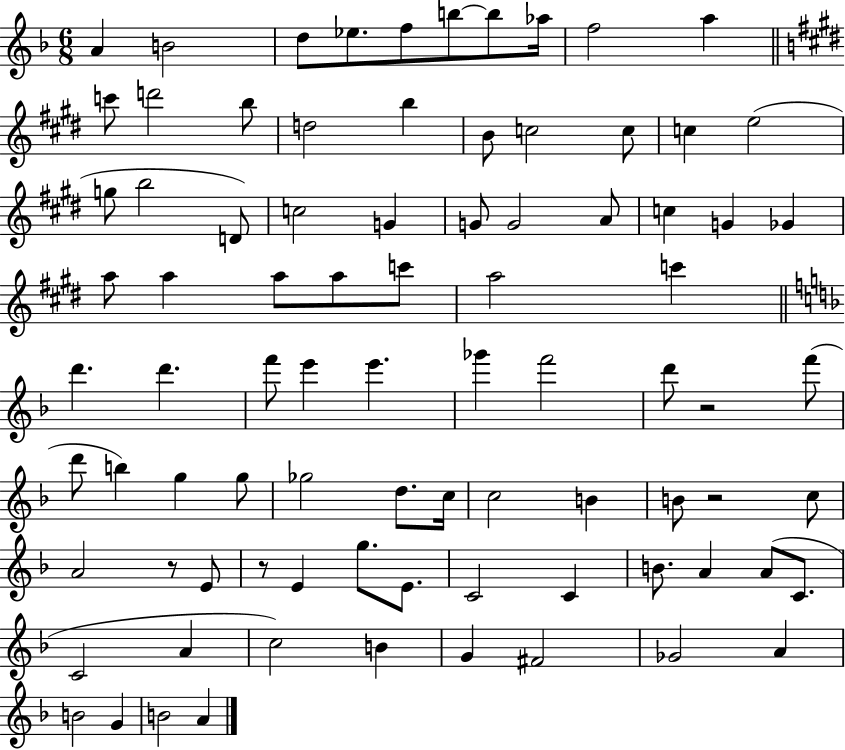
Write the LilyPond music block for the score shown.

{
  \clef treble
  \numericTimeSignature
  \time 6/8
  \key f \major
  a'4 b'2 | d''8 ees''8. f''8 b''8~ b''8 aes''16 | f''2 a''4 | \bar "||" \break \key e \major c'''8 d'''2 b''8 | d''2 b''4 | b'8 c''2 c''8 | c''4 e''2( | \break g''8 b''2 d'8) | c''2 g'4 | g'8 g'2 a'8 | c''4 g'4 ges'4 | \break a''8 a''4 a''8 a''8 c'''8 | a''2 c'''4 | \bar "||" \break \key d \minor d'''4. d'''4. | f'''8 e'''4 e'''4. | ges'''4 f'''2 | d'''8 r2 f'''8( | \break d'''8 b''4) g''4 g''8 | ges''2 d''8. c''16 | c''2 b'4 | b'8 r2 c''8 | \break a'2 r8 e'8 | r8 e'4 g''8. e'8. | c'2 c'4 | b'8. a'4 a'8( c'8. | \break c'2 a'4 | c''2) b'4 | g'4 fis'2 | ges'2 a'4 | \break b'2 g'4 | b'2 a'4 | \bar "|."
}